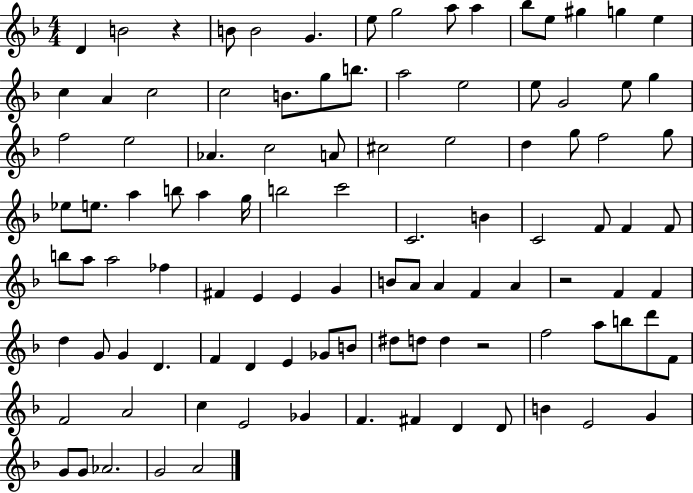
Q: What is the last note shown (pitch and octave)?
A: A4